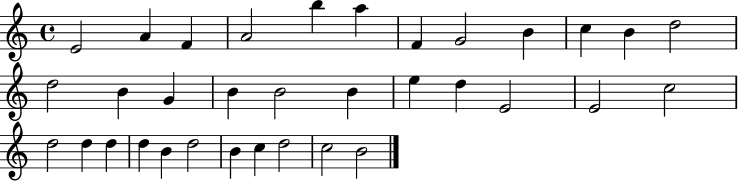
{
  \clef treble
  \time 4/4
  \defaultTimeSignature
  \key c \major
  e'2 a'4 f'4 | a'2 b''4 a''4 | f'4 g'2 b'4 | c''4 b'4 d''2 | \break d''2 b'4 g'4 | b'4 b'2 b'4 | e''4 d''4 e'2 | e'2 c''2 | \break d''2 d''4 d''4 | d''4 b'4 d''2 | b'4 c''4 d''2 | c''2 b'2 | \break \bar "|."
}